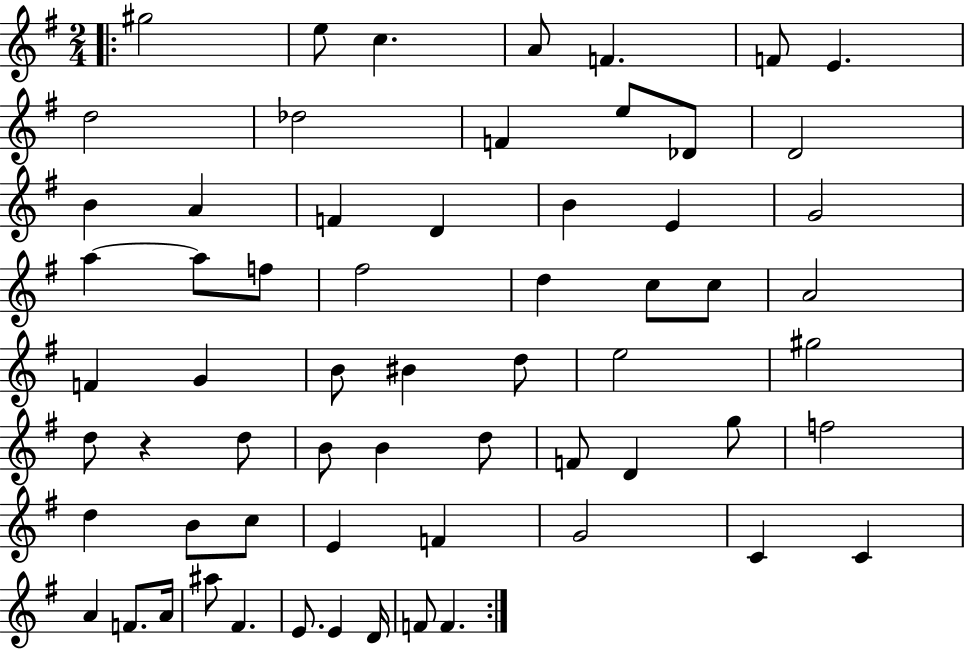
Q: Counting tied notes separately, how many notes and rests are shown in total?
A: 63